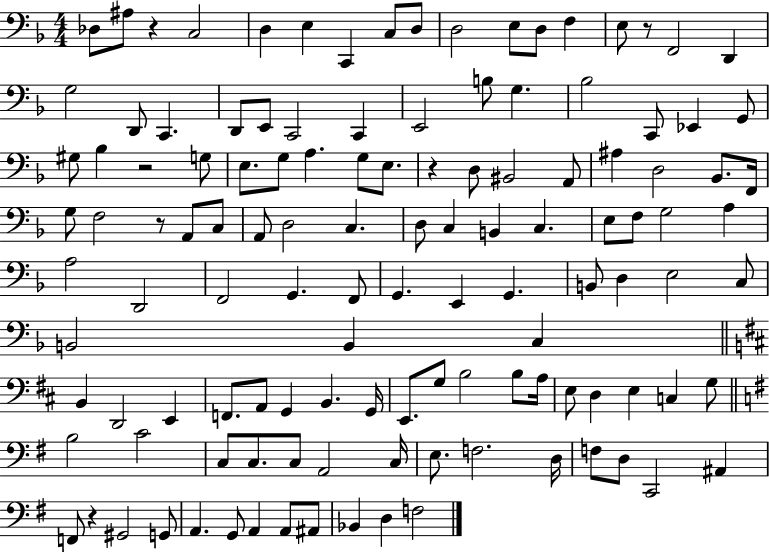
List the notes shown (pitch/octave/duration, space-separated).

Db3/e A#3/e R/q C3/h D3/q E3/q C2/q C3/e D3/e D3/h E3/e D3/e F3/q E3/e R/e F2/h D2/q G3/h D2/e C2/q. D2/e E2/e C2/h C2/q E2/h B3/e G3/q. Bb3/h C2/e Eb2/q G2/e G#3/e Bb3/q R/h G3/e E3/e. G3/e A3/q. G3/e E3/e. R/q D3/e B#2/h A2/e A#3/q D3/h Bb2/e. F2/s G3/e F3/h R/e A2/e C3/e A2/e D3/h C3/q. D3/e C3/q B2/q C3/q. E3/e F3/e G3/h A3/q A3/h D2/h F2/h G2/q. F2/e G2/q. E2/q G2/q. B2/e D3/q E3/h C3/e B2/h B2/q C3/q B2/q D2/h E2/q F2/e. A2/e G2/q B2/q. G2/s E2/e. G3/e B3/h B3/e A3/s E3/e D3/q E3/q C3/q G3/e B3/h C4/h C3/e C3/e. C3/e A2/h C3/s E3/e. F3/h. D3/s F3/e D3/e C2/h A#2/q F2/e R/q G#2/h G2/e A2/q. G2/e A2/q A2/e A#2/e Bb2/q D3/q F3/h